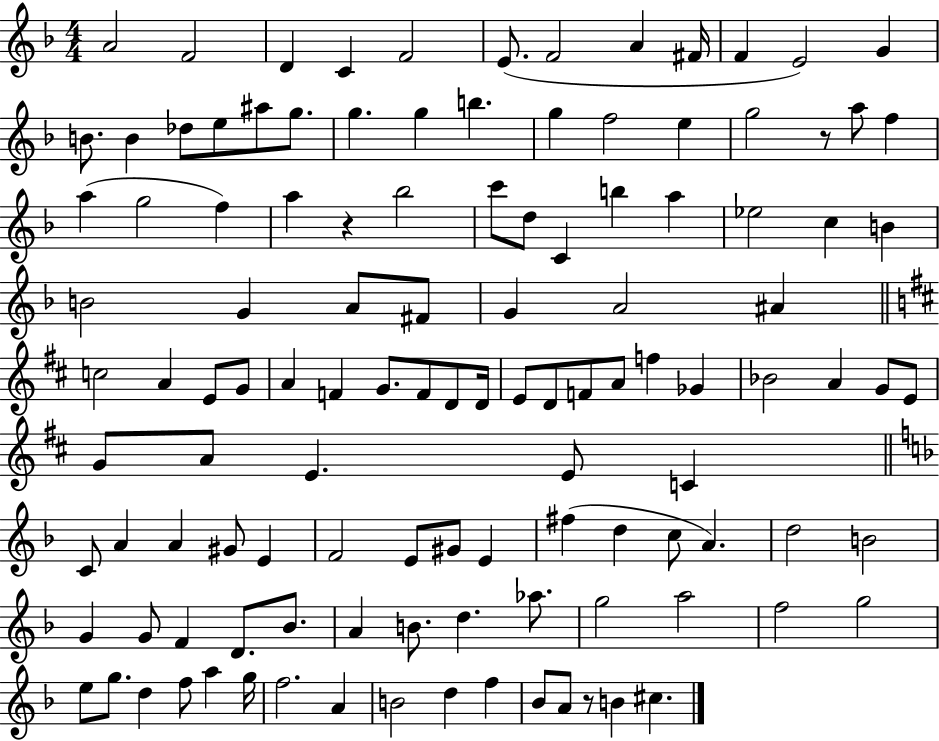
{
  \clef treble
  \numericTimeSignature
  \time 4/4
  \key f \major
  a'2 f'2 | d'4 c'4 f'2 | e'8.( f'2 a'4 fis'16 | f'4 e'2) g'4 | \break b'8. b'4 des''8 e''8 ais''8 g''8. | g''4. g''4 b''4. | g''4 f''2 e''4 | g''2 r8 a''8 f''4 | \break a''4( g''2 f''4) | a''4 r4 bes''2 | c'''8 d''8 c'4 b''4 a''4 | ees''2 c''4 b'4 | \break b'2 g'4 a'8 fis'8 | g'4 a'2 ais'4 | \bar "||" \break \key d \major c''2 a'4 e'8 g'8 | a'4 f'4 g'8. f'8 d'8 d'16 | e'8 d'8 f'8 a'8 f''4 ges'4 | bes'2 a'4 g'8 e'8 | \break g'8 a'8 e'4. e'8 c'4 | \bar "||" \break \key d \minor c'8 a'4 a'4 gis'8 e'4 | f'2 e'8 gis'8 e'4 | fis''4( d''4 c''8 a'4.) | d''2 b'2 | \break g'4 g'8 f'4 d'8. bes'8. | a'4 b'8. d''4. aes''8. | g''2 a''2 | f''2 g''2 | \break e''8 g''8. d''4 f''8 a''4 g''16 | f''2. a'4 | b'2 d''4 f''4 | bes'8 a'8 r8 b'4 cis''4. | \break \bar "|."
}